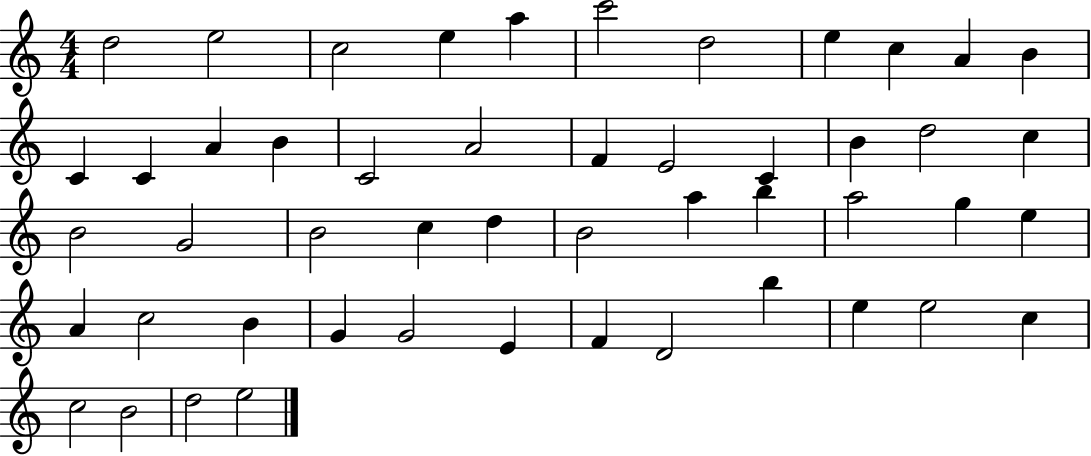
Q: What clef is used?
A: treble